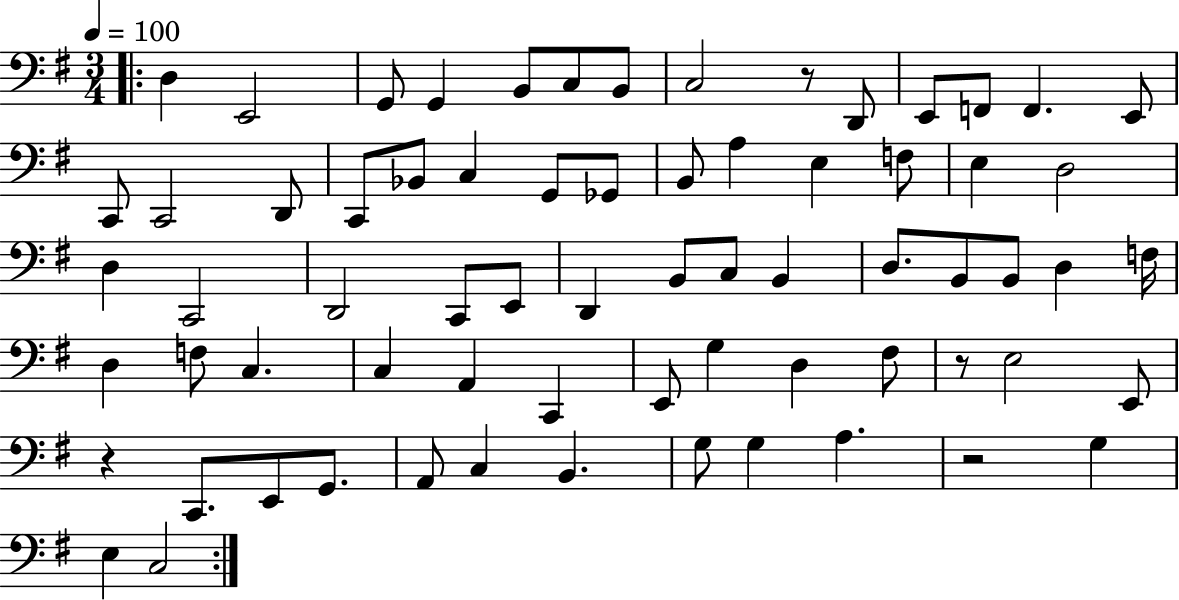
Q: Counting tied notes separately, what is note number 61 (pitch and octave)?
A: G3